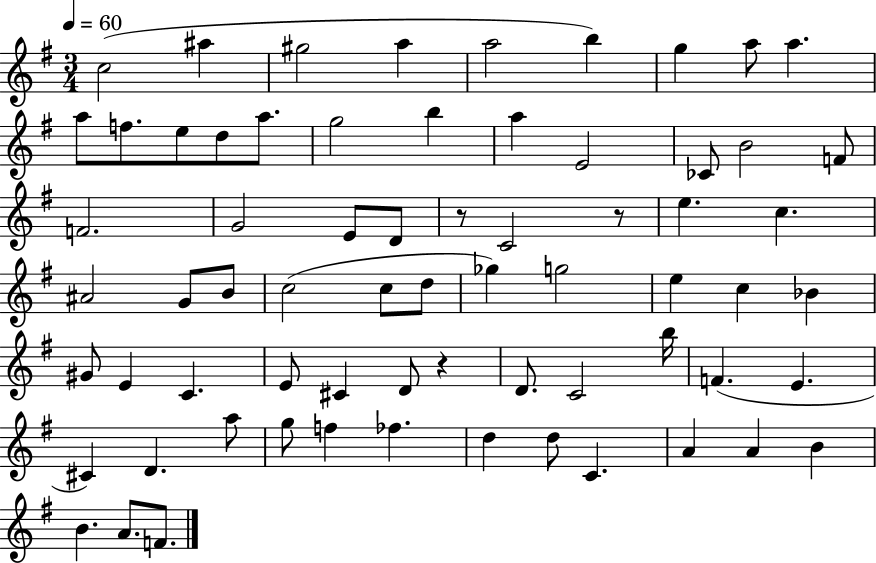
C5/h A#5/q G#5/h A5/q A5/h B5/q G5/q A5/e A5/q. A5/e F5/e. E5/e D5/e A5/e. G5/h B5/q A5/q E4/h Cb4/e B4/h F4/e F4/h. G4/h E4/e D4/e R/e C4/h R/e E5/q. C5/q. A#4/h G4/e B4/e C5/h C5/e D5/e Gb5/q G5/h E5/q C5/q Bb4/q G#4/e E4/q C4/q. E4/e C#4/q D4/e R/q D4/e. C4/h B5/s F4/q. E4/q. C#4/q D4/q. A5/e G5/e F5/q Fb5/q. D5/q D5/e C4/q. A4/q A4/q B4/q B4/q. A4/e. F4/e.